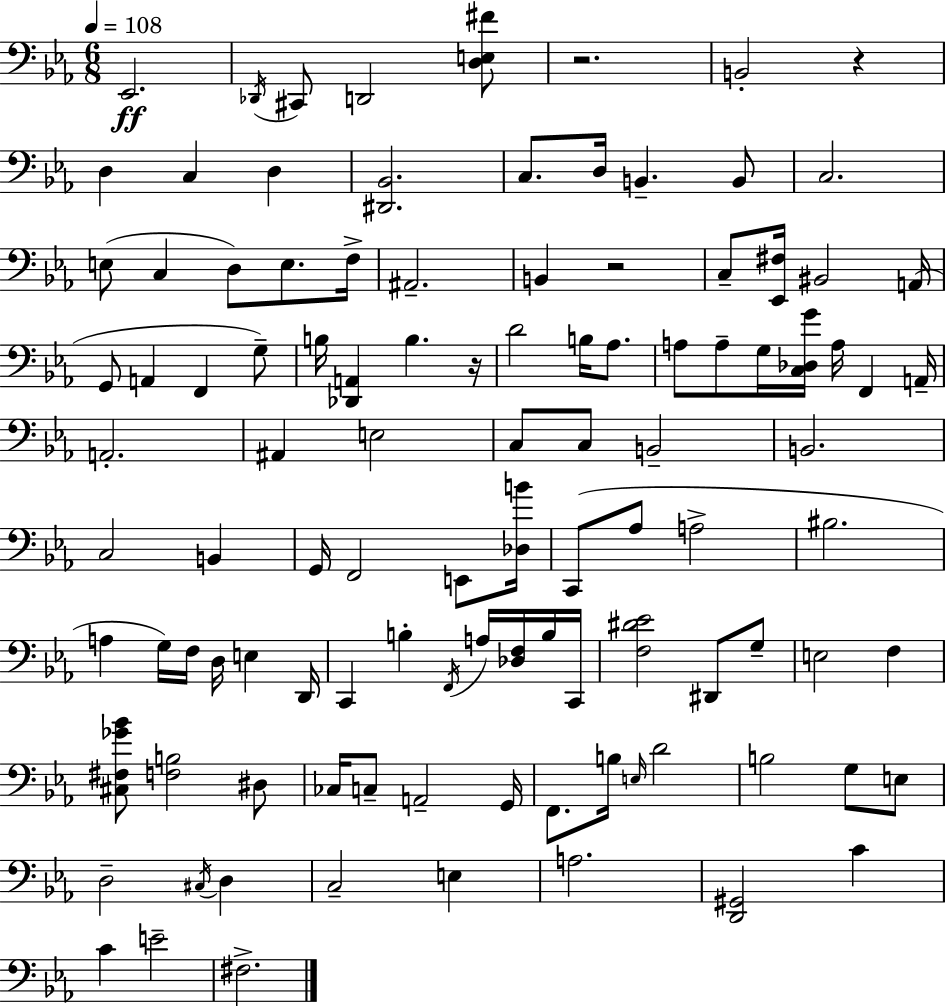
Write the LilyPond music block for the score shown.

{
  \clef bass
  \numericTimeSignature
  \time 6/8
  \key ees \major
  \tempo 4 = 108
  ees,2.\ff | \acciaccatura { des,16 } cis,8 d,2 <d e fis'>8 | r2. | b,2-. r4 | \break d4 c4 d4 | <dis, bes,>2. | c8. d16 b,4.-- b,8 | c2. | \break e8( c4 d8) e8. f16-> | ais,2.-- | b,4 r2 | c8-- <ees, fis>16 bis,2 a,16( | \break g,8 a,4 f,4 g8--) | b16 <des, a,>4 b4. r16 | d'2 b16 aes8. | a8 a8-- g16 <c des g'>16 a16 f,4 a,16-- | \break a,2.-. | ais,4 e2 | c8 c8 b,2-- | b,2. | \break c2 b,4 | g,16 f,2 e,8 <des b'>16 | c,8( aes8 a2-> | bis2. | \break a4 g16) f16 d16 e4 d,16 | c,4 b4-. \acciaccatura { f,16 } a16 <des f>16 b16 c,16 | <f dis' ees'>2 dis,8 g8-- | e2 f4 | \break <cis fis ges' bes'>8 <f b>2 dis8 | ces16 c8-- a,2-- g,16 | f,8. b16 \grace { e16 } d'2 | b2 g8 e8 | \break d2-- \acciaccatura { cis16 } d4 | c2-- e4 | a2. | <d, gis,>2 c'4 | \break c'4 e'2-- | fis2.-> | \bar "|."
}